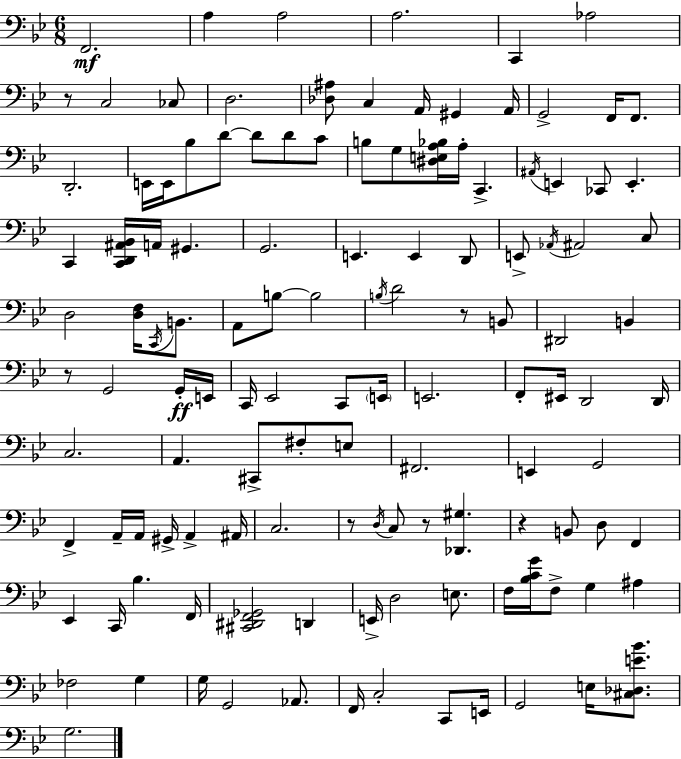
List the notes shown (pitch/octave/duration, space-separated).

F2/h. A3/q A3/h A3/h. C2/q Ab3/h R/e C3/h Cb3/e D3/h. [Db3,A#3]/e C3/q A2/s G#2/q A2/s G2/h F2/s F2/e. D2/h. E2/s E2/s Bb3/e D4/e D4/e D4/e C4/e B3/e G3/e [D#3,E3,A3,Bb3]/s A3/s C2/q. {A#2/s} E2/q Cb2/e E2/q. C2/q [C2,D2,A#2,Bb2]/s A2/s G#2/q. G2/h. E2/q. E2/q D2/e E2/e {Ab2/s} A#2/h C3/e D3/h [D3,F3]/s {C2/s} B2/e. A2/e B3/e B3/h {B3/s} D4/h R/e B2/e D#2/h B2/q R/e G2/h G2/s E2/s C2/s Eb2/h C2/e E2/s E2/h. F2/e E#2/s D2/h D2/s C3/h. A2/q. C#2/e F#3/e E3/e F#2/h. E2/q G2/h F2/q A2/s A2/s G#2/s A2/q A#2/s C3/h. R/e {D3/s} C3/e R/e [Db2,G#3]/q. R/q B2/e D3/e F2/q Eb2/q C2/s Bb3/q. F2/s [C#2,D#2,F2,Gb2]/h D2/q E2/s D3/h E3/e. F3/s [Bb3,C4,G4]/s F3/e G3/q A#3/q Fb3/h G3/q G3/s G2/h Ab2/e. F2/s C3/h C2/e E2/s G2/h E3/s [C#3,Db3,E4,Bb4]/e. G3/h.